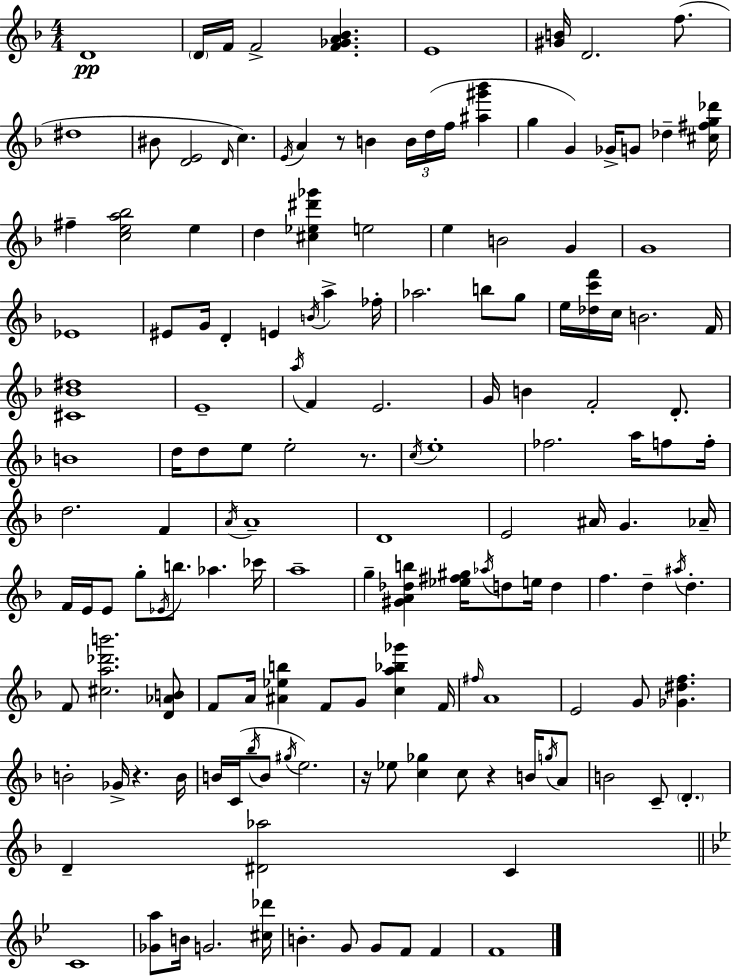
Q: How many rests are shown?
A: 5